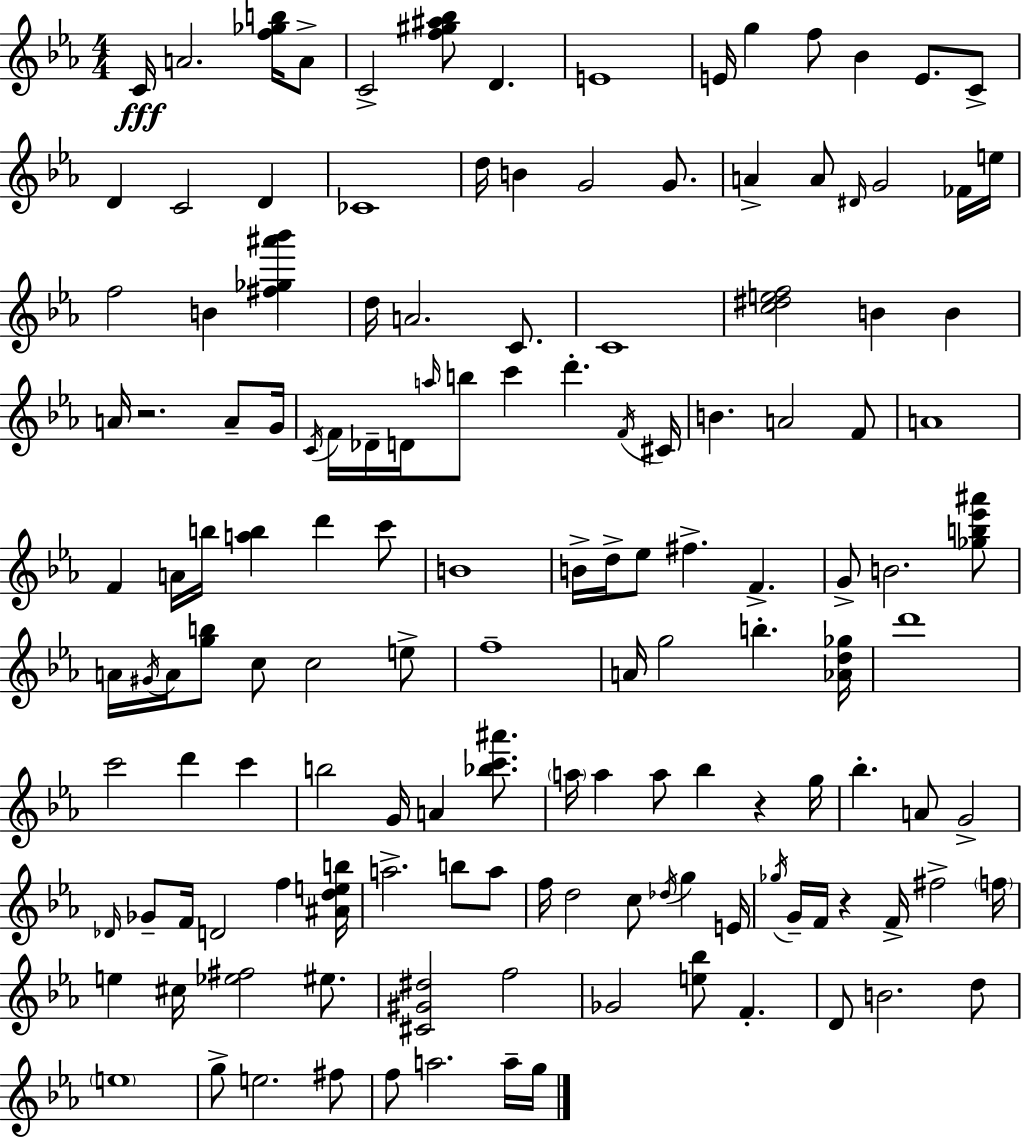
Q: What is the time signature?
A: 4/4